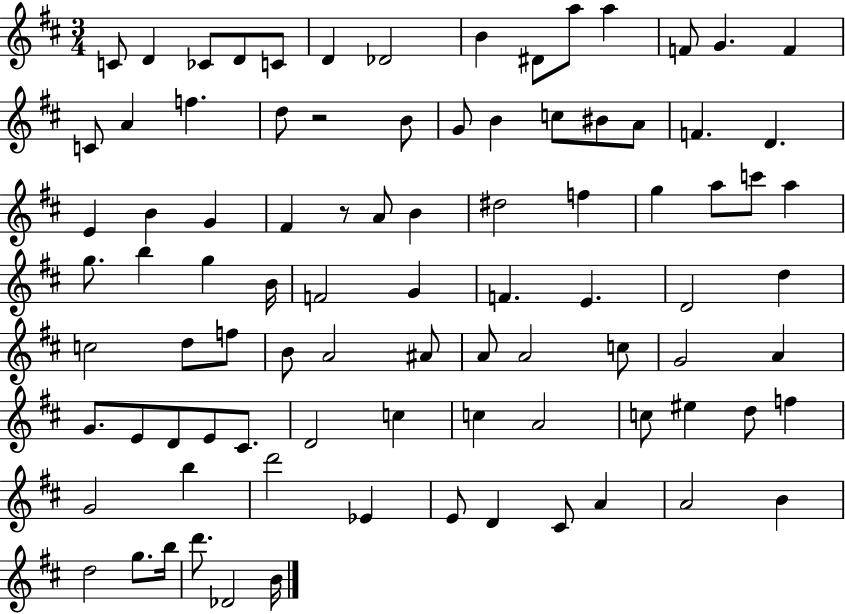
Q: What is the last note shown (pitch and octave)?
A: B4